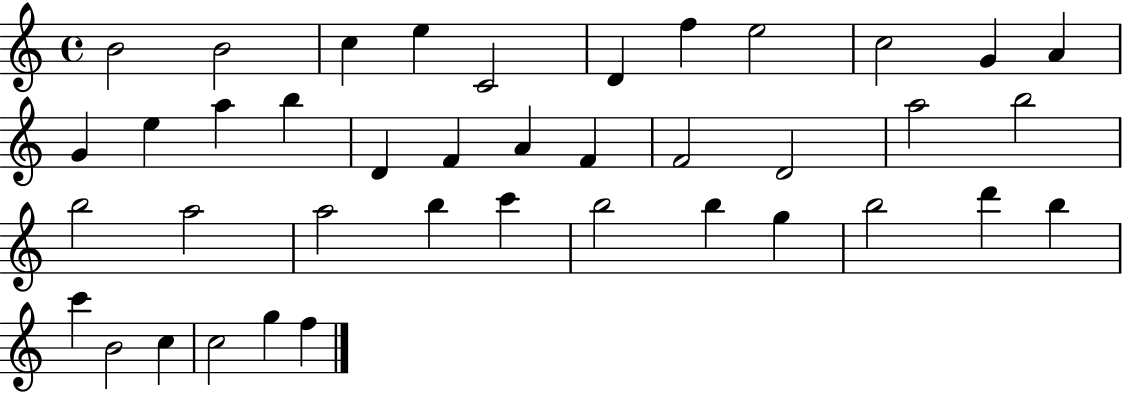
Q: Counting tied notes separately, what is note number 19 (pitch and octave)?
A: F4